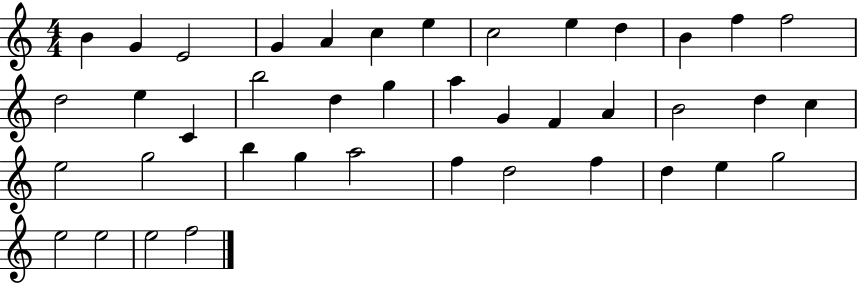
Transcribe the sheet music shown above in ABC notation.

X:1
T:
M:4/4
L:1/8
K:C
B2 G2 E4 | G2 A2 c2 e2 | c4 e2 d2 | B2 f2 f4 |
d4 e2 C2 | b4 d2 g2 | a2 G2 F2 A2 | B4 d2 c2 |
e4 g4 | b2 g2 a4 | f2 d4 f2 | d2 e2 g4 |
e4 e4 | e4 f4 |]